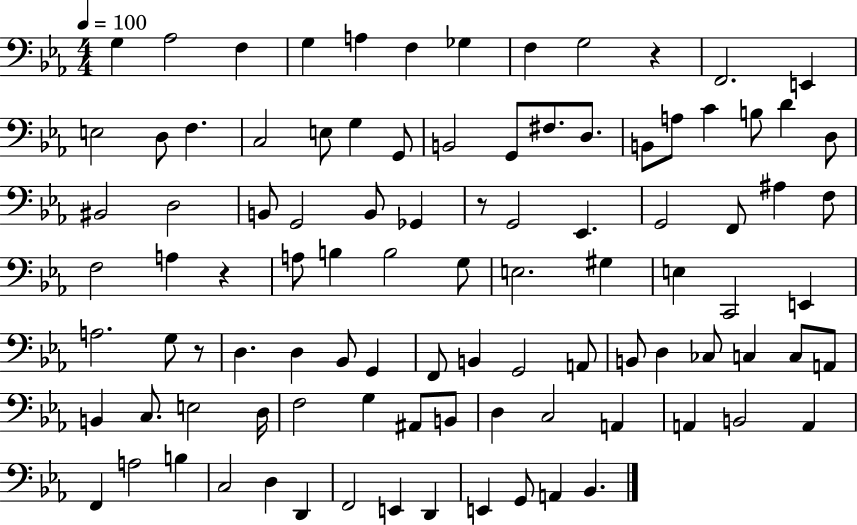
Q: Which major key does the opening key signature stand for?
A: Eb major